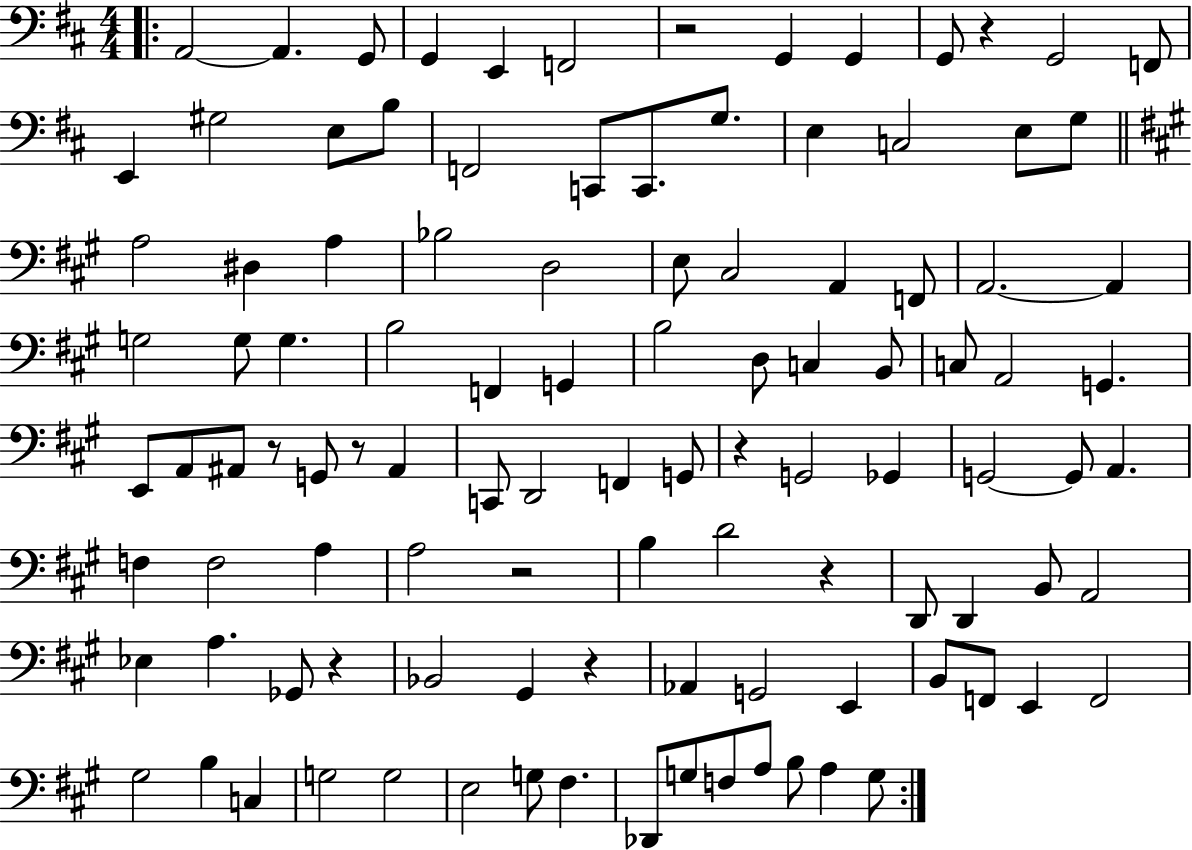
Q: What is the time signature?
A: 4/4